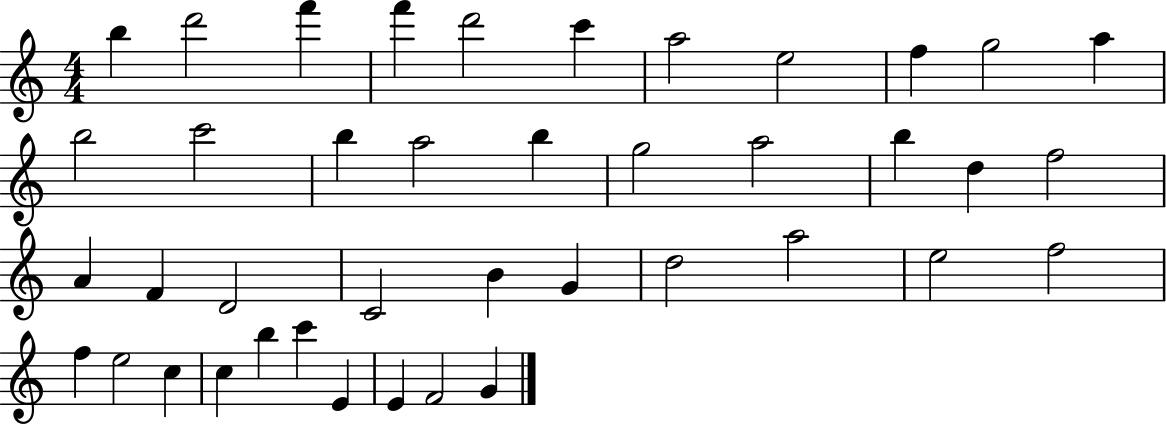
B5/q D6/h F6/q F6/q D6/h C6/q A5/h E5/h F5/q G5/h A5/q B5/h C6/h B5/q A5/h B5/q G5/h A5/h B5/q D5/q F5/h A4/q F4/q D4/h C4/h B4/q G4/q D5/h A5/h E5/h F5/h F5/q E5/h C5/q C5/q B5/q C6/q E4/q E4/q F4/h G4/q